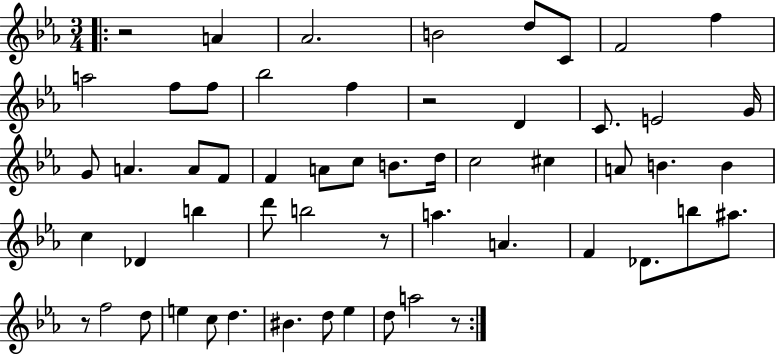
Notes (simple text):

R/h A4/q Ab4/h. B4/h D5/e C4/e F4/h F5/q A5/h F5/e F5/e Bb5/h F5/q R/h D4/q C4/e. E4/h G4/s G4/e A4/q. A4/e F4/e F4/q A4/e C5/e B4/e. D5/s C5/h C#5/q A4/e B4/q. B4/q C5/q Db4/q B5/q D6/e B5/h R/e A5/q. A4/q. F4/q Db4/e. B5/e A#5/e. R/e F5/h D5/e E5/q C5/e D5/q. B#4/q. D5/e Eb5/q D5/e A5/h R/e